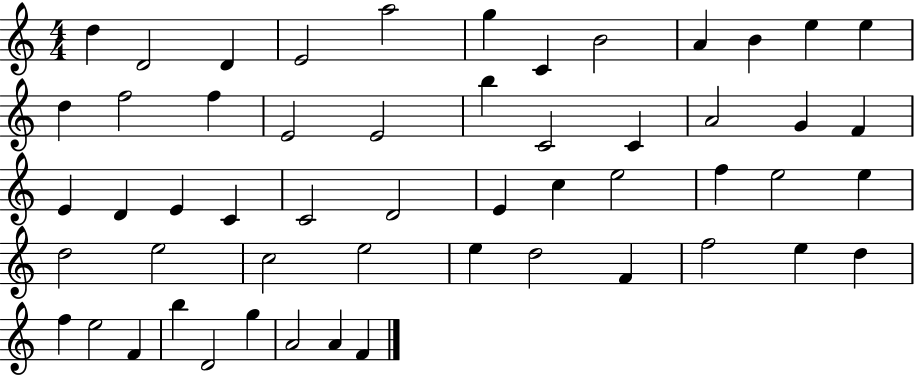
D5/q D4/h D4/q E4/h A5/h G5/q C4/q B4/h A4/q B4/q E5/q E5/q D5/q F5/h F5/q E4/h E4/h B5/q C4/h C4/q A4/h G4/q F4/q E4/q D4/q E4/q C4/q C4/h D4/h E4/q C5/q E5/h F5/q E5/h E5/q D5/h E5/h C5/h E5/h E5/q D5/h F4/q F5/h E5/q D5/q F5/q E5/h F4/q B5/q D4/h G5/q A4/h A4/q F4/q